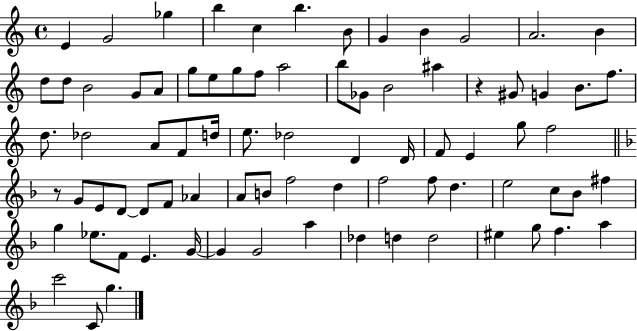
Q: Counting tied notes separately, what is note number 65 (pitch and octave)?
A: G4